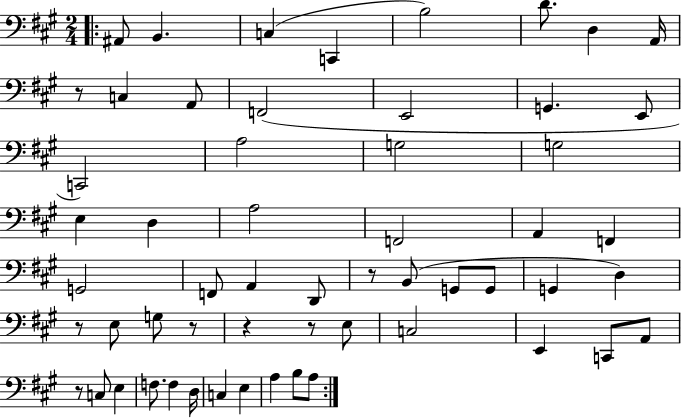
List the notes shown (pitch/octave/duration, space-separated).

A#2/e B2/q. C3/q C2/q B3/h D4/e. D3/q A2/s R/e C3/q A2/e F2/h E2/h G2/q. E2/e C2/h A3/h G3/h G3/h E3/q D3/q A3/h F2/h A2/q F2/q G2/h F2/e A2/q D2/e R/e B2/e G2/e G2/e G2/q D3/q R/e E3/e G3/e R/e R/q R/e E3/e C3/h E2/q C2/e A2/e R/e C3/e E3/q F3/e. F3/q D3/s C3/q E3/q A3/q B3/e A3/e